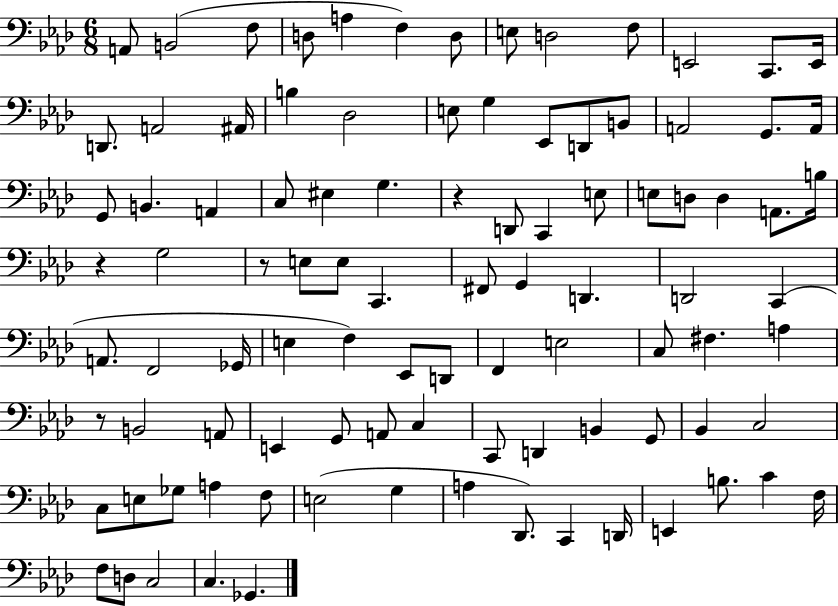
{
  \clef bass
  \numericTimeSignature
  \time 6/8
  \key aes \major
  a,8 b,2( f8 | d8 a4 f4) d8 | e8 d2 f8 | e,2 c,8. e,16 | \break d,8. a,2 ais,16 | b4 des2 | e8 g4 ees,8 d,8 b,8 | a,2 g,8. a,16 | \break g,8 b,4. a,4 | c8 eis4 g4. | r4 d,8 c,4 e8 | e8 d8 d4 a,8. b16 | \break r4 g2 | r8 e8 e8 c,4. | fis,8 g,4 d,4. | d,2 c,4( | \break a,8. f,2 ges,16 | e4 f4) ees,8 d,8 | f,4 e2 | c8 fis4. a4 | \break r8 b,2 a,8 | e,4 g,8 a,8 c4 | c,8 d,4 b,4 g,8 | bes,4 c2 | \break c8 e8 ges8 a4 f8 | e2( g4 | a4 des,8.) c,4 d,16 | e,4 b8. c'4 f16 | \break f8 d8 c2 | c4. ges,4. | \bar "|."
}